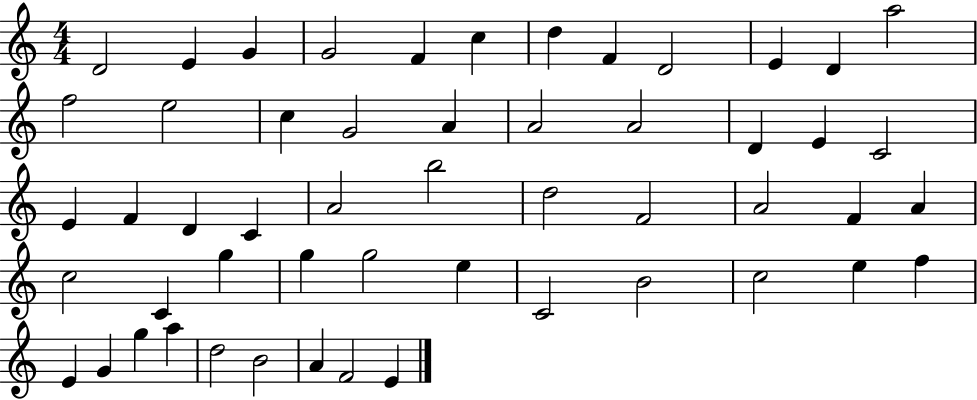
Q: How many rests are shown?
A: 0